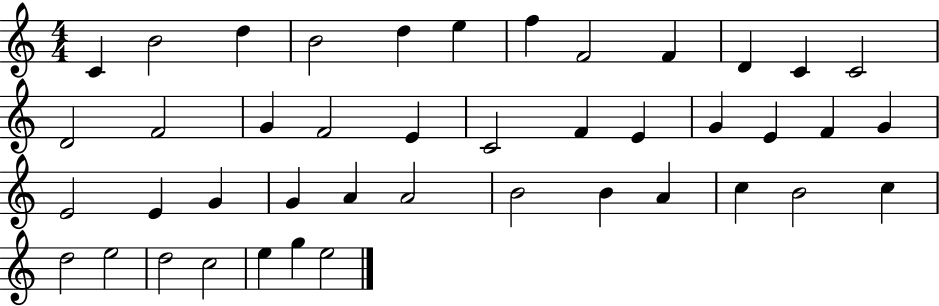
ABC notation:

X:1
T:
M:4/4
L:1/8
K:C
C2 B4 d2 | B4 d2 e2 | f2 F4 F2 | D2 C2 C4 |
D4 F4 | G2 F4 E2 | C4 F2 E2 | G2 E2 F2 G2 |
E4 E2 G2 | G2 A2 A4 | B4 B2 A2 | c2 B4 c2 |
d4 e4 | d4 c4 | e2 g2 e4 |]